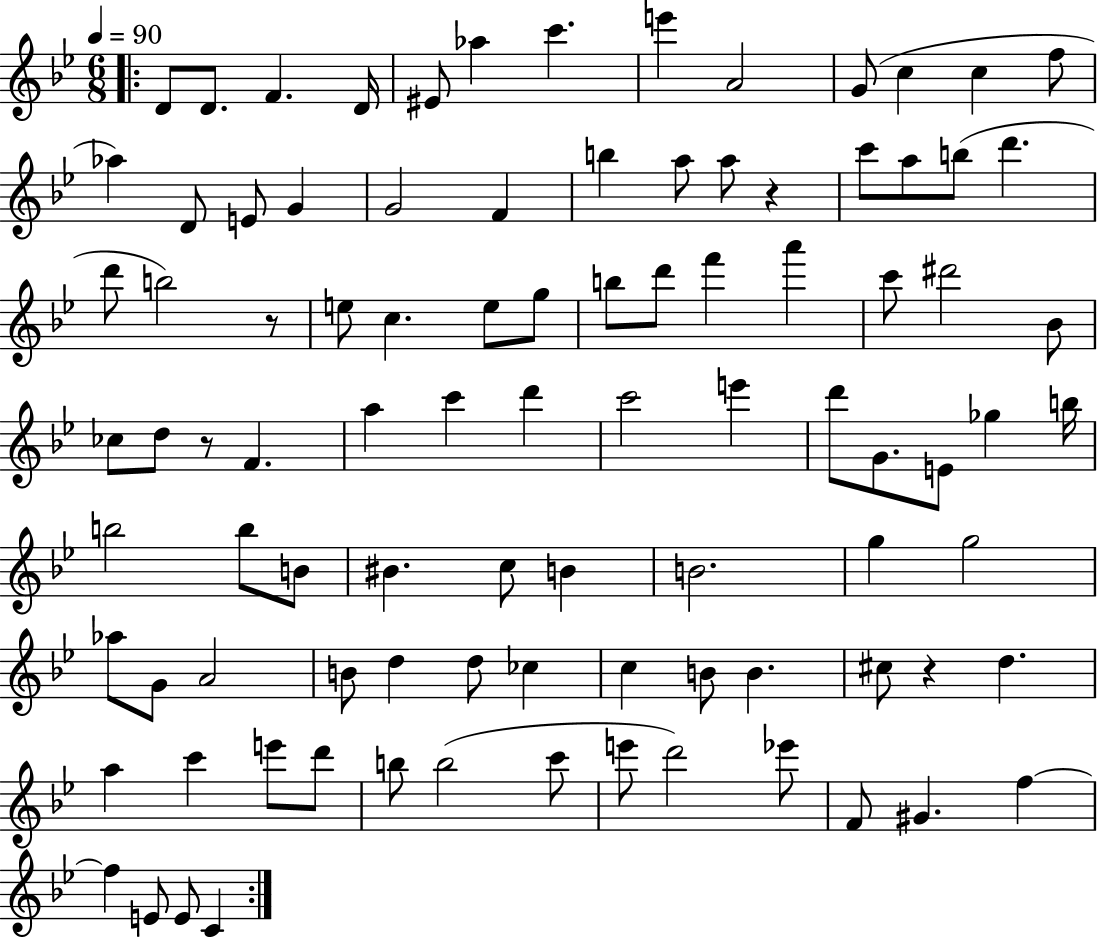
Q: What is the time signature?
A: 6/8